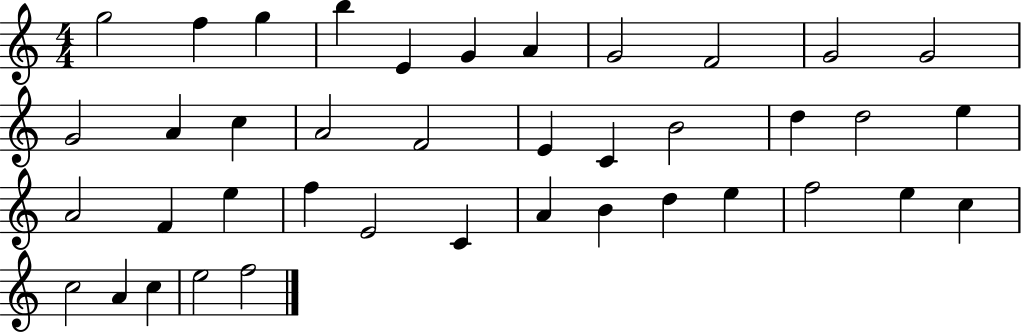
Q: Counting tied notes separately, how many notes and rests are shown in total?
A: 40